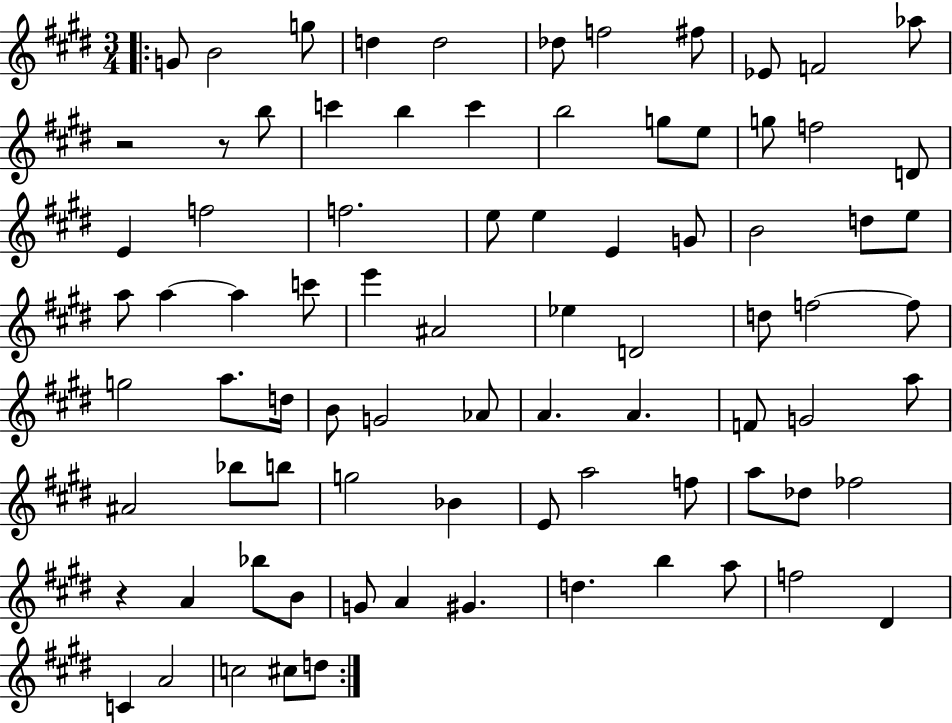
G4/e B4/h G5/e D5/q D5/h Db5/e F5/h F#5/e Eb4/e F4/h Ab5/e R/h R/e B5/e C6/q B5/q C6/q B5/h G5/e E5/e G5/e F5/h D4/e E4/q F5/h F5/h. E5/e E5/q E4/q G4/e B4/h D5/e E5/e A5/e A5/q A5/q C6/e E6/q A#4/h Eb5/q D4/h D5/e F5/h F5/e G5/h A5/e. D5/s B4/e G4/h Ab4/e A4/q. A4/q. F4/e G4/h A5/e A#4/h Bb5/e B5/e G5/h Bb4/q E4/e A5/h F5/e A5/e Db5/e Fb5/h R/q A4/q Bb5/e B4/e G4/e A4/q G#4/q. D5/q. B5/q A5/e F5/h D#4/q C4/q A4/h C5/h C#5/e D5/e